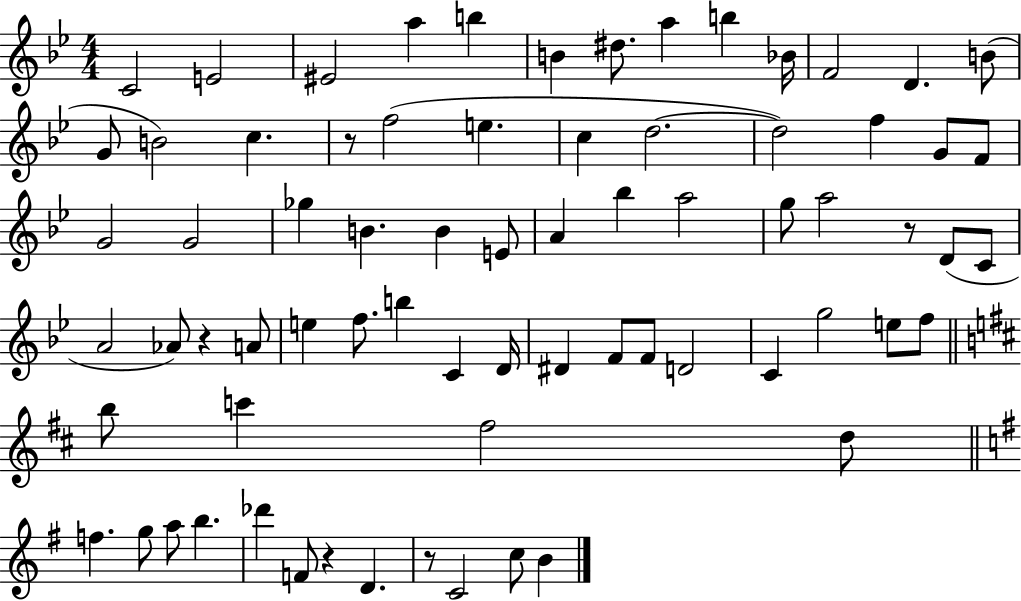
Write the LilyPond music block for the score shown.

{
  \clef treble
  \numericTimeSignature
  \time 4/4
  \key bes \major
  c'2 e'2 | eis'2 a''4 b''4 | b'4 dis''8. a''4 b''4 bes'16 | f'2 d'4. b'8( | \break g'8 b'2) c''4. | r8 f''2( e''4. | c''4 d''2.~ | d''2) f''4 g'8 f'8 | \break g'2 g'2 | ges''4 b'4. b'4 e'8 | a'4 bes''4 a''2 | g''8 a''2 r8 d'8( c'8 | \break a'2 aes'8) r4 a'8 | e''4 f''8. b''4 c'4 d'16 | dis'4 f'8 f'8 d'2 | c'4 g''2 e''8 f''8 | \break \bar "||" \break \key d \major b''8 c'''4 fis''2 d''8 | \bar "||" \break \key e \minor f''4. g''8 a''8 b''4. | des'''4 f'8 r4 d'4. | r8 c'2 c''8 b'4 | \bar "|."
}